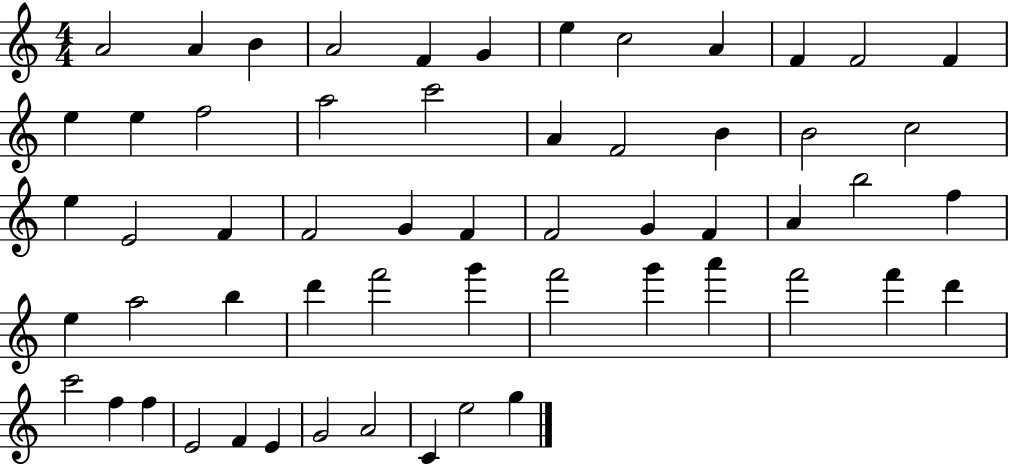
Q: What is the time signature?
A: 4/4